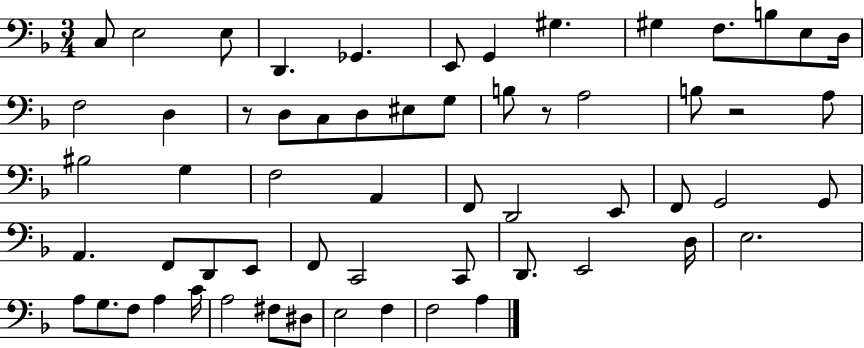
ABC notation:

X:1
T:
M:3/4
L:1/8
K:F clef=bass
C, E,4 E, | D,,3 _G,,3 | E,, G,,2 ^G,3 | ^G,2 F,3/2 =B, E, D,/2 |
F,4 D,2 | z D, C, D, ^E, G, | =B, z A,4 | =B, z4 A, |
^B,4 G,2 | F,4 A,,2 | F,, D,,4 E,, | F,, G,,4 G,, |
A,,3 F,, D,, E,, | F,, C,,4 C,, | D,,3/2 E,,4 D,/2 | E,6 |
A, G,3/2 F, A,2 C/2 | A,4 ^F, ^D, | E,4 F,2 | F,4 A,2 |]